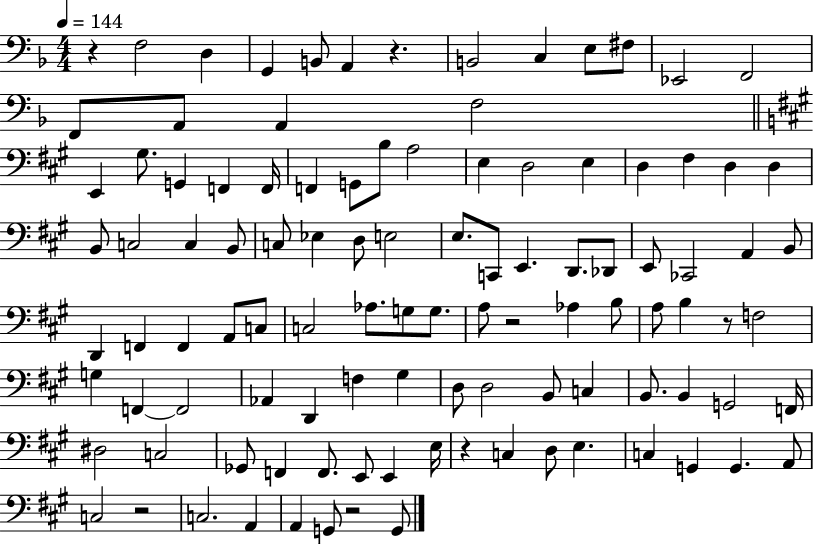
{
  \clef bass
  \numericTimeSignature
  \time 4/4
  \key f \major
  \tempo 4 = 144
  r4 f2 d4 | g,4 b,8 a,4 r4. | b,2 c4 e8 fis8 | ees,2 f,2 | \break f,8 a,8 a,4 f2 | \bar "||" \break \key a \major e,4 gis8. g,4 f,4 f,16 | f,4 g,8 b8 a2 | e4 d2 e4 | d4 fis4 d4 d4 | \break b,8 c2 c4 b,8 | c8 ees4 d8 e2 | e8. c,8 e,4. d,8. des,8 | e,8 ces,2 a,4 b,8 | \break d,4 f,4 f,4 a,8 c8 | c2 aes8. g8 g8. | a8 r2 aes4 b8 | a8 b4 r8 f2 | \break g4 f,4~ f,2 | aes,4 d,4 f4 gis4 | d8 d2 b,8 c4 | b,8. b,4 g,2 f,16 | \break dis2 c2 | ges,8 f,4 f,8. e,8 e,4 e16 | r4 c4 d8 e4. | c4 g,4 g,4. a,8 | \break c2 r2 | c2. a,4 | a,4 g,8 r2 g,8 | \bar "|."
}